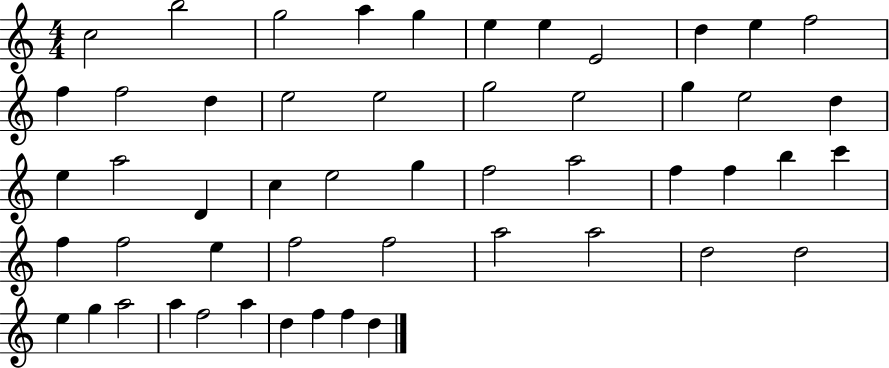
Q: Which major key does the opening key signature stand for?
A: C major